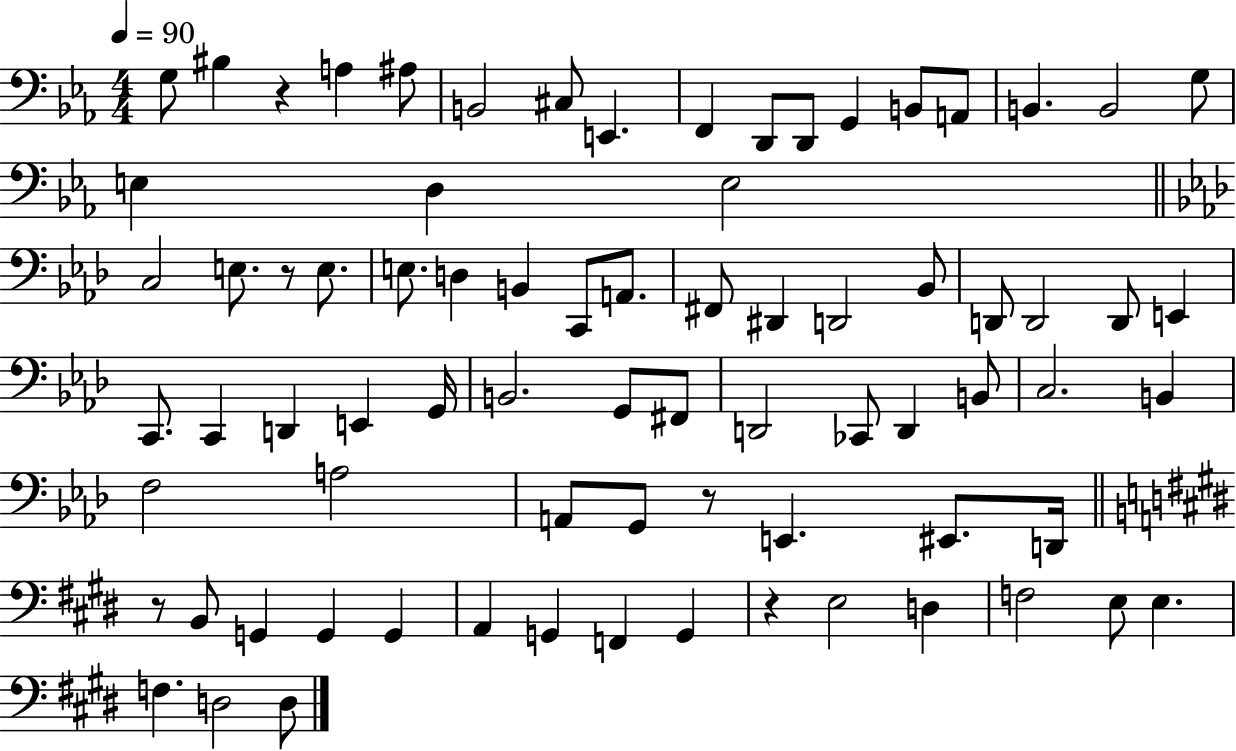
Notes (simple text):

G3/e B#3/q R/q A3/q A#3/e B2/h C#3/e E2/q. F2/q D2/e D2/e G2/q B2/e A2/e B2/q. B2/h G3/e E3/q D3/q E3/h C3/h E3/e. R/e E3/e. E3/e. D3/q B2/q C2/e A2/e. F#2/e D#2/q D2/h Bb2/e D2/e D2/h D2/e E2/q C2/e. C2/q D2/q E2/q G2/s B2/h. G2/e F#2/e D2/h Cb2/e D2/q B2/e C3/h. B2/q F3/h A3/h A2/e G2/e R/e E2/q. E#2/e. D2/s R/e B2/e G2/q G2/q G2/q A2/q G2/q F2/q G2/q R/q E3/h D3/q F3/h E3/e E3/q. F3/q. D3/h D3/e